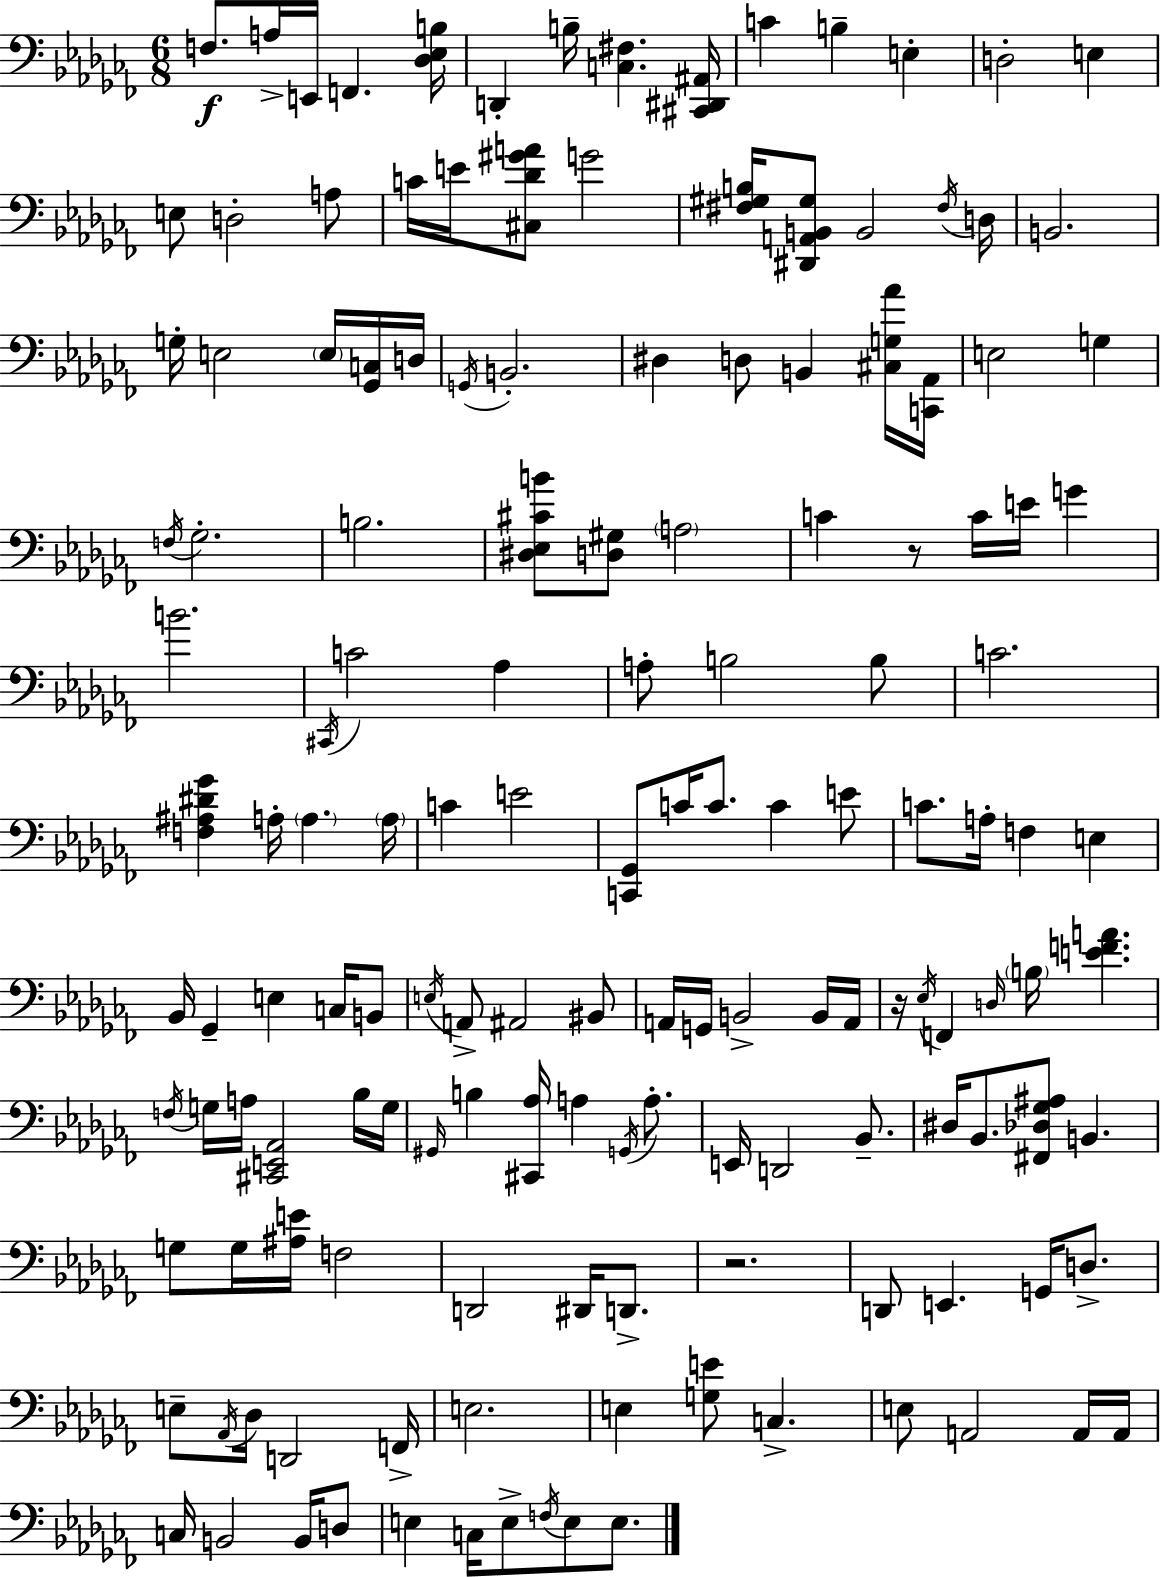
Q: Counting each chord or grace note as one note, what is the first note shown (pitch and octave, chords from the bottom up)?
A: F3